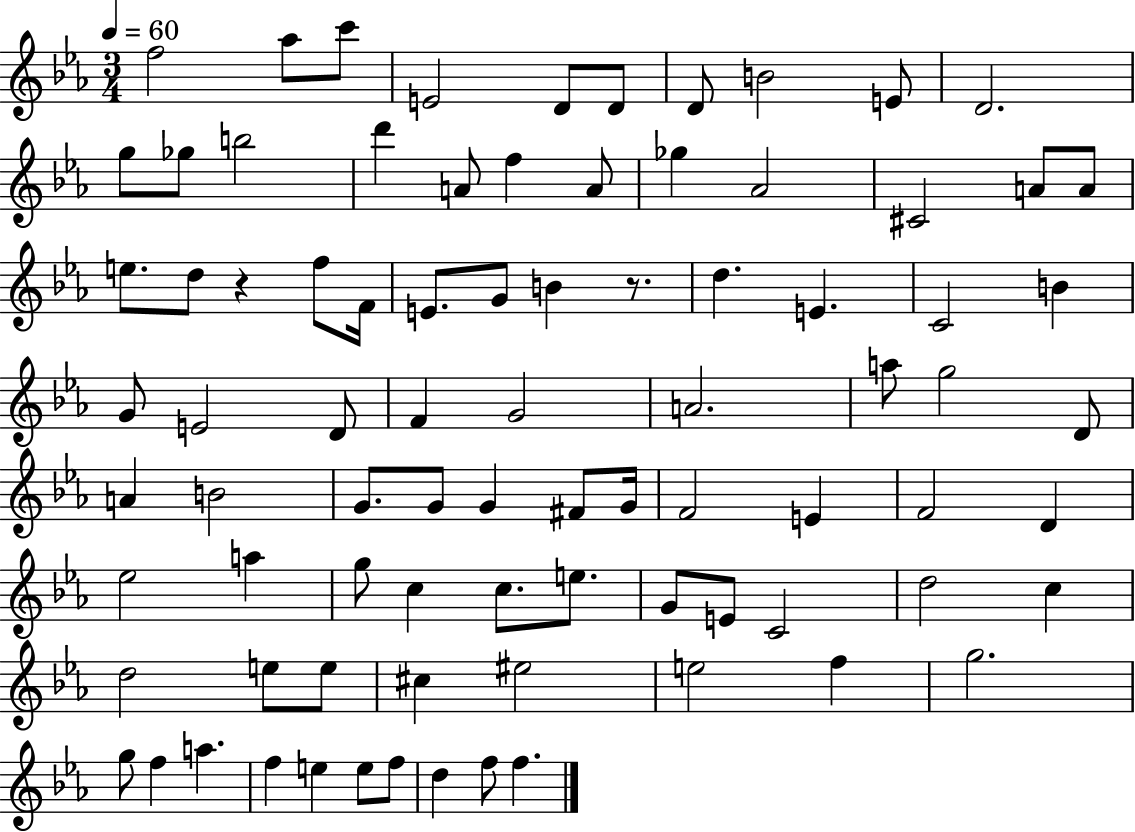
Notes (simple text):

F5/h Ab5/e C6/e E4/h D4/e D4/e D4/e B4/h E4/e D4/h. G5/e Gb5/e B5/h D6/q A4/e F5/q A4/e Gb5/q Ab4/h C#4/h A4/e A4/e E5/e. D5/e R/q F5/e F4/s E4/e. G4/e B4/q R/e. D5/q. E4/q. C4/h B4/q G4/e E4/h D4/e F4/q G4/h A4/h. A5/e G5/h D4/e A4/q B4/h G4/e. G4/e G4/q F#4/e G4/s F4/h E4/q F4/h D4/q Eb5/h A5/q G5/e C5/q C5/e. E5/e. G4/e E4/e C4/h D5/h C5/q D5/h E5/e E5/e C#5/q E#5/h E5/h F5/q G5/h. G5/e F5/q A5/q. F5/q E5/q E5/e F5/e D5/q F5/e F5/q.